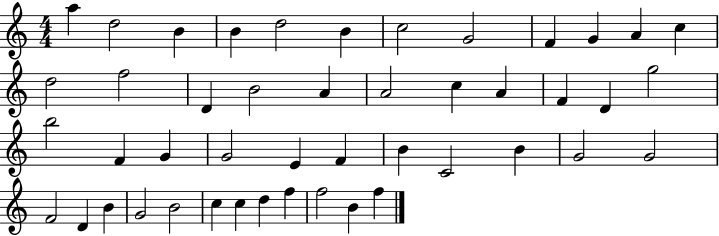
X:1
T:
M:4/4
L:1/8
K:C
a2 d4 B2 | B2 d4 B2 | c4 G4 | F2 G2 A2 c2 |
d4 f4 | D2 B4 A2 | A4 c2 A2 | F2 D2 g4 |
b4 F2 G2 | G4 E2 F2 | B2 C4 B2 | G4 G4 |
F4 D2 B2 | G4 B4 | c2 c2 d2 f2 | f4 B2 f2 |]